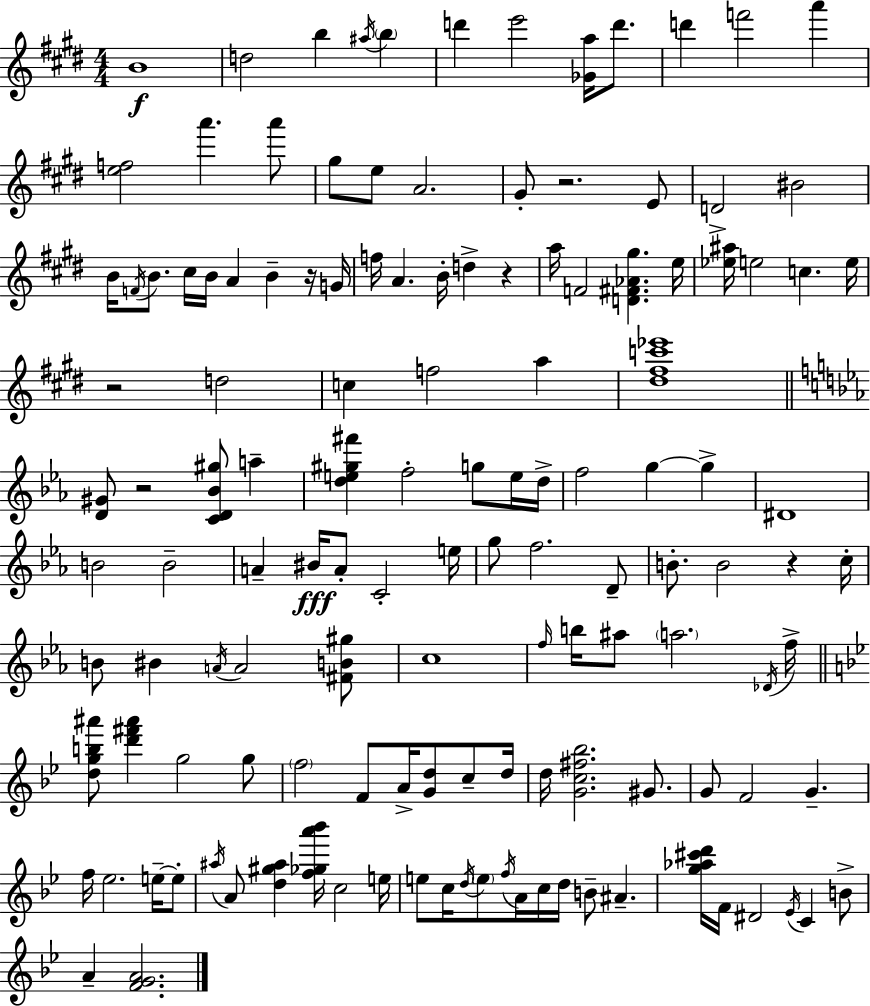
{
  \clef treble
  \numericTimeSignature
  \time 4/4
  \key e \major
  b'1\f | d''2 b''4 \acciaccatura { ais''16 } \parenthesize b''4 | d'''4 e'''2 <ges' a''>16 d'''8. | d'''4 f'''2 a'''4 | \break <e'' f''>2 a'''4. a'''8 | gis''8 e''8 a'2. | gis'8-. r2. e'8 | d'2-> bis'2 | \break b'16 \acciaccatura { f'16 } b'8. cis''16 b'16 a'4 b'4-- r16 g'16 | f''16 a'4. b'16-. d''4-> r4 | a''16 f'2 <d' fis' aes' gis''>4. e''16 | <ees'' ais''>16 e''2 c''4. e''16 | \break r2 d''2 | c''4 f''2 a''4 | <dis'' fis'' c''' ees'''>1 | \bar "||" \break \key c \minor <d' gis'>8 r2 <c' d' bes' gis''>8 a''4-- | <d'' e'' gis'' fis'''>4 f''2-. g''8 e''16 d''16-> | f''2 g''4~ g''4-> | dis'1 | \break b'2 b'2-- | a'4-- bis'16\fff a'8-. c'2-. e''16 | g''8 f''2. d'8-- | b'8.-. b'2 r4 c''16-. | \break b'8 bis'4 \acciaccatura { a'16 } a'2 <fis' b' gis''>8 | c''1 | \grace { f''16 } b''16 ais''8 \parenthesize a''2. \acciaccatura { des'16 } f''16-> | \bar "||" \break \key bes \major <d'' g'' b'' ais'''>8 <d''' fis''' ais'''>4 g''2 g''8 | \parenthesize f''2 f'8 a'16-> <g' d''>8 c''8-- d''16 | d''16 <g' c'' fis'' bes''>2. gis'8. | g'8 f'2 g'4.-- | \break f''16 ees''2. e''16--~ e''8-. | \acciaccatura { ais''16 } a'8 <d'' gis'' ais''>4 <f'' ges'' a''' bes'''>16 c''2 e''16 | e''8 c''16 \acciaccatura { d''16 } \parenthesize e''8 \acciaccatura { f''16 } a'16 c''16 d''16 b'8-- ais'4.-- | <g'' aes'' cis''' d'''>16 f'16 dis'2 \acciaccatura { ees'16 } c'4 b'8-> | \break a'4-- <f' g' a'>2. | \bar "|."
}